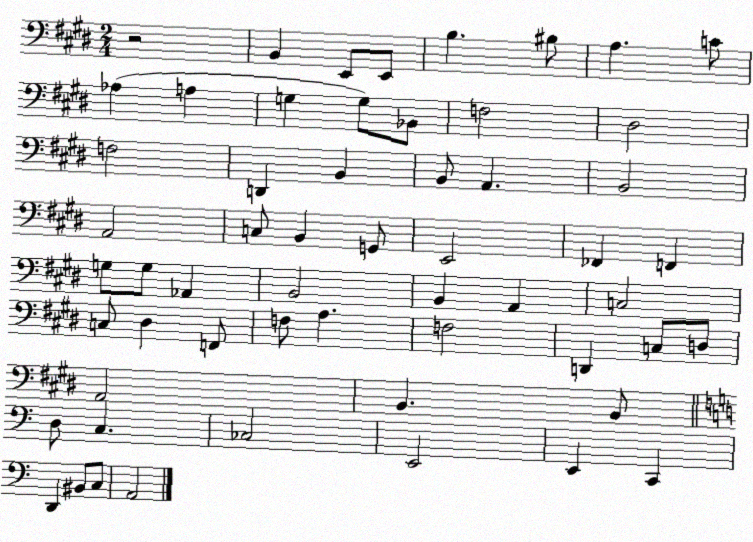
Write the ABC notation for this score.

X:1
T:
M:2/4
L:1/8
K:E clef=bass
z4 | B,,2 E,, E,, | B,3 ^B, | A,3 =C |
(_A,2 =A,2 | =G,2 =G,) _B,, | =F,4 | D,4 |
=F,4 | =D,,2 B,,2 | B,, A,,3 | B,,4 |
A,,4 | =C, B,,2 =G,, | E,,4 | _F,,2 =F,,2 |
=G, =G, _A,,2 | B,,4 | B,,2 A,,2 | =C,4 |
=C, D,2 =F,, | =F, A,3 | =F,4 | =D,,2 =C, =D, |
A,,4 | B,,3 B,, ||
K:C clef=bass
D, C,3 | _C,4 | E,,4 | E,,2 C,,2 |
D,,2 ^B,, C, | A,,4 |]